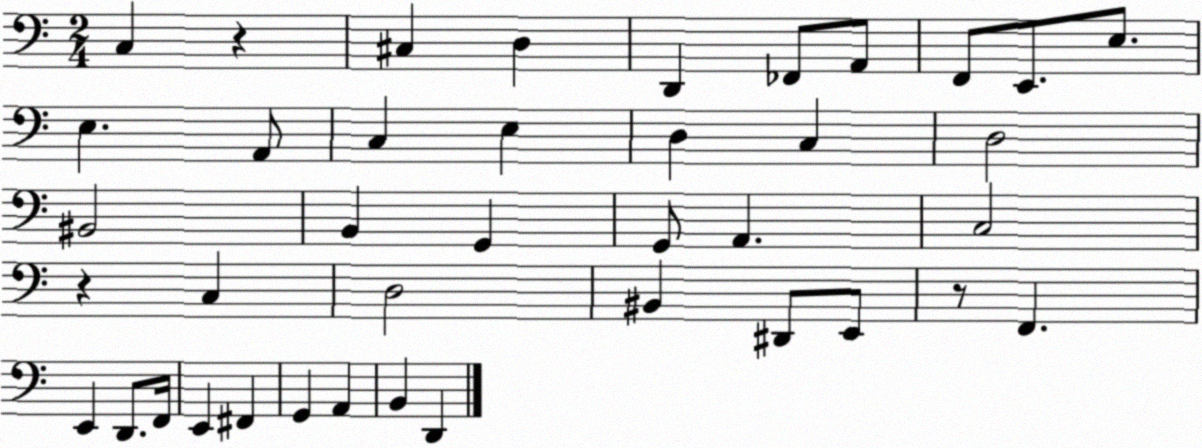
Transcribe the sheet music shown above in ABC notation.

X:1
T:
M:2/4
L:1/8
K:C clef=bass
C,2 z2 | ^C,2 D,2 | D,,2 _F,, A,, | F,, E,,3/2 E,3/2 |
E,3 A,, | C,2 E,2 | D,2 C,2 | D,4 |
^B,,4 | B,,2 G,,2 | G,, A,,3 | C,4 |
z2 C,2 | D,4 | ^B,,2 ^D,, E,, | z F,,3 |
E,,2 D,,3/2 F,,/2 | E,,2 ^F,,2 | G,,2 A,,2 | B,,2 D,,2 |]